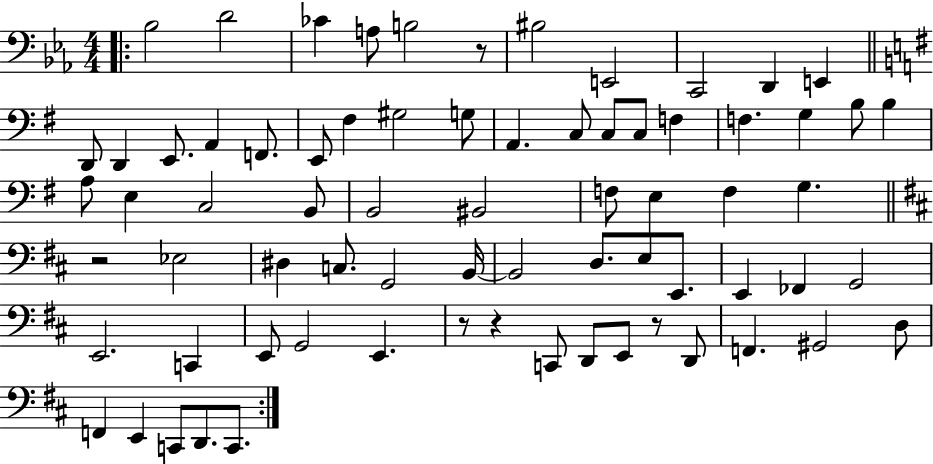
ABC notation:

X:1
T:
M:4/4
L:1/8
K:Eb clef=bass
|: B,4 D4 | _C2 =A, =B,4 z | ^B,4 =E,,4 | C,,4 D,,2 =E,,2 ||
K:Em clef=bass
D,, D,,2 E,,3/2 A,,2 =F,,3/2 | E,, F,2 ^G,4 =G, | A,,3 C, C, C, =F,2 | =F,3 G,2 B, B,2 |
A, E,2 C,4 B,, | B,,4 ^B,,4 | =F, E,2 =F,2 G,3 ||
K:Bm clef=bass
z4 _E,4 | ^D,2 =C,3/2 G,,4 B,,/2- | B,,4 D,3/2 E, E,,3/2 | E,,2 _F,,2 G,,4 |
E,,6 =C,,2 | E,, G,,4 E,,3 | z z2 =C,, D,, E,, z D,, | =F,,3 ^G,,4 D, |
=F,,2 E,,2 =C,, D,,3/2 =C,,3/2 :|